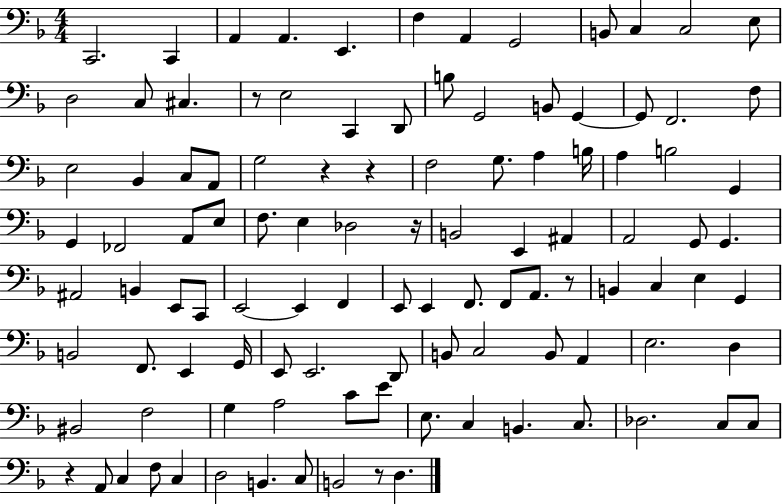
C2/h. C2/q A2/q A2/q. E2/q. F3/q A2/q G2/h B2/e C3/q C3/h E3/e D3/h C3/e C#3/q. R/e E3/h C2/q D2/e B3/e G2/h B2/e G2/q G2/e F2/h. F3/e E3/h Bb2/q C3/e A2/e G3/h R/q R/q F3/h G3/e. A3/q B3/s A3/q B3/h G2/q G2/q Fb2/h A2/e E3/e F3/e. E3/q Db3/h R/s B2/h E2/q A#2/q A2/h G2/e G2/q. A#2/h B2/q E2/e C2/e E2/h E2/q F2/q E2/e E2/q F2/e. F2/e A2/e. R/e B2/q C3/q E3/q G2/q B2/h F2/e. E2/q G2/s E2/e E2/h. D2/e B2/e C3/h B2/e A2/q E3/h. D3/q B#2/h F3/h G3/q A3/h C4/e E4/e E3/e. C3/q B2/q. C3/e. Db3/h. C3/e C3/e R/q A2/e C3/q F3/e C3/q D3/h B2/q. C3/e B2/h R/e D3/q.